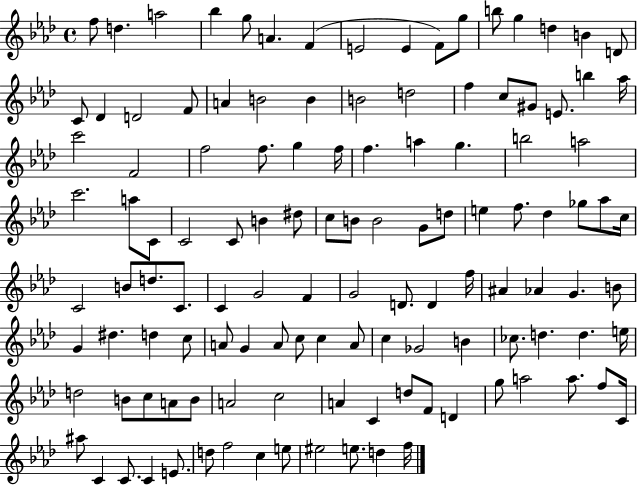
{
  \clef treble
  \time 4/4
  \defaultTimeSignature
  \key aes \major
  f''8 d''4. a''2 | bes''4 g''8 a'4. f'4( | e'2 e'4 f'8) g''8 | b''8 g''4 d''4 b'4 d'8 | \break c'8 des'4 d'2 f'8 | a'4 b'2 b'4 | b'2 d''2 | f''4 c''8 gis'8 e'8. b''4 aes''16 | \break c'''2 f'2 | f''2 f''8. g''4 f''16 | f''4. a''4 g''4. | b''2 a''2 | \break c'''2. a''8 c'8 | c'2 c'8 b'4 dis''8 | c''8 b'8 b'2 g'8 d''8 | e''4 f''8. des''4 ges''8 aes''8 c''16 | \break c'2 b'8 d''8. c'8. | c'4 g'2 f'4 | g'2 d'8. d'4 f''16 | ais'4 aes'4 g'4. b'8 | \break g'4 dis''4. d''4 c''8 | a'8 g'4 a'8 c''8 c''4 a'8 | c''4 ges'2 b'4 | ces''8. d''4. d''4. e''16 | \break d''2 b'8 c''8 a'8 b'8 | a'2 c''2 | a'4 c'4 d''8 f'8 d'4 | g''8 a''2 a''8. f''8 c'16 | \break ais''8 c'4 c'8. c'4 e'8. | d''8 f''2 c''4 e''8 | eis''2 e''8. d''4 f''16 | \bar "|."
}